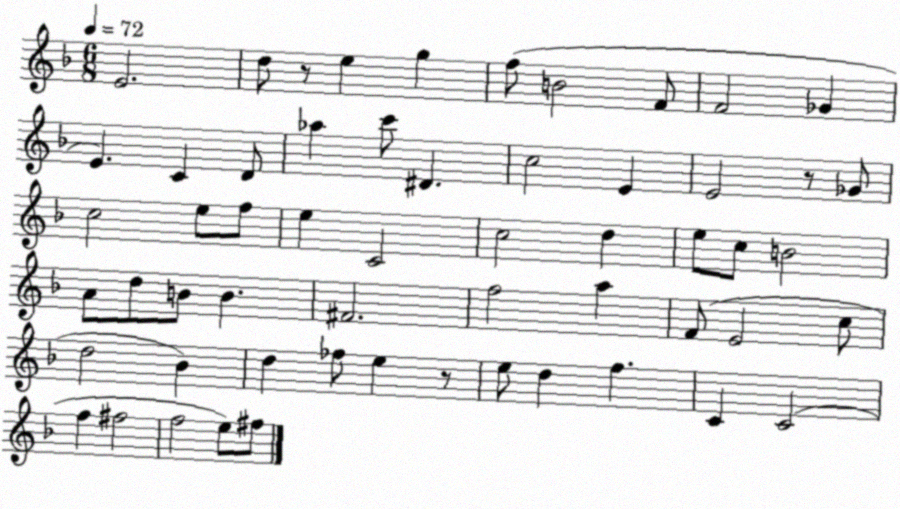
X:1
T:
M:6/8
L:1/8
Q:1/4=72
K:F
E6 | d z e2 g2 | (f =B4 F | F4 _G2 |
E3) C2 D | _a2 c' ^D3 | c4 E2 | E4 z _G |
c4 e f | e2 C4 | c4 d2 | e c =B4 |
A d =B =B3 | ^F6 | f4 a2 | (F E4 c |
d4 B2) | d2 _f e2 z | e d2 f3 | C2 (C4 |
f2 ^f4 | f4 e) ^f |]